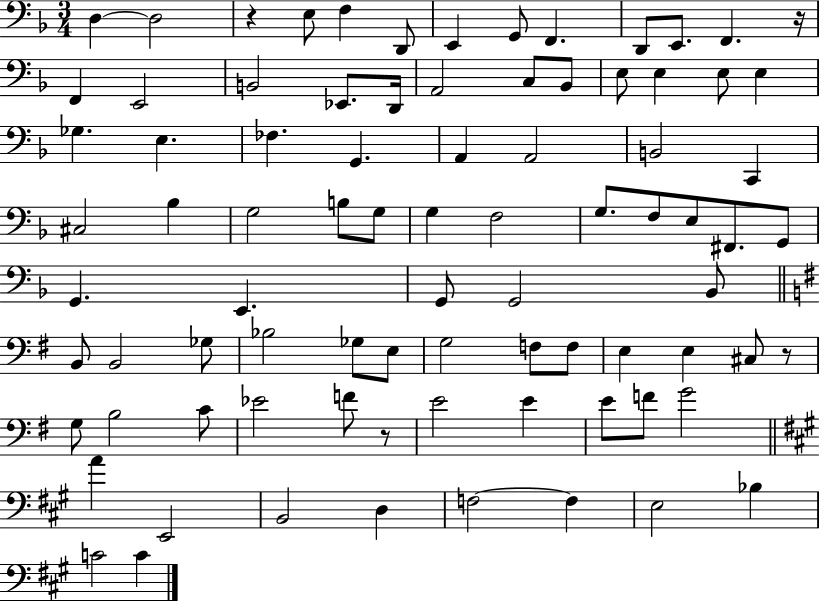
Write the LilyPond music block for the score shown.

{
  \clef bass
  \numericTimeSignature
  \time 3/4
  \key f \major
  d4~ d2 | r4 e8 f4 d,8 | e,4 g,8 f,4. | d,8 e,8. f,4. r16 | \break f,4 e,2 | b,2 ees,8. d,16 | a,2 c8 bes,8 | e8 e4 e8 e4 | \break ges4. e4. | fes4. g,4. | a,4 a,2 | b,2 c,4 | \break cis2 bes4 | g2 b8 g8 | g4 f2 | g8. f8 e8 fis,8. g,8 | \break g,4. e,4. | g,8 g,2 bes,8 | \bar "||" \break \key e \minor b,8 b,2 ges8 | bes2 ges8 e8 | g2 f8 f8 | e4 e4 cis8 r8 | \break g8 b2 c'8 | ees'2 f'8 r8 | e'2 e'4 | e'8 f'8 g'2 | \break \bar "||" \break \key a \major a'4 e,2 | b,2 d4 | f2~ f4 | e2 bes4 | \break c'2 c'4 | \bar "|."
}